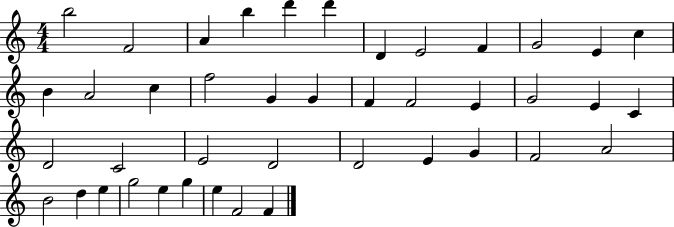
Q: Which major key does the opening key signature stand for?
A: C major